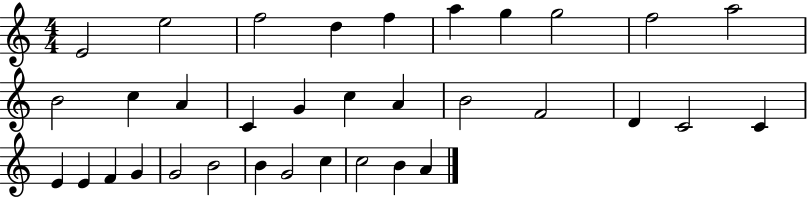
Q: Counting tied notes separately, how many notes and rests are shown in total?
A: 34